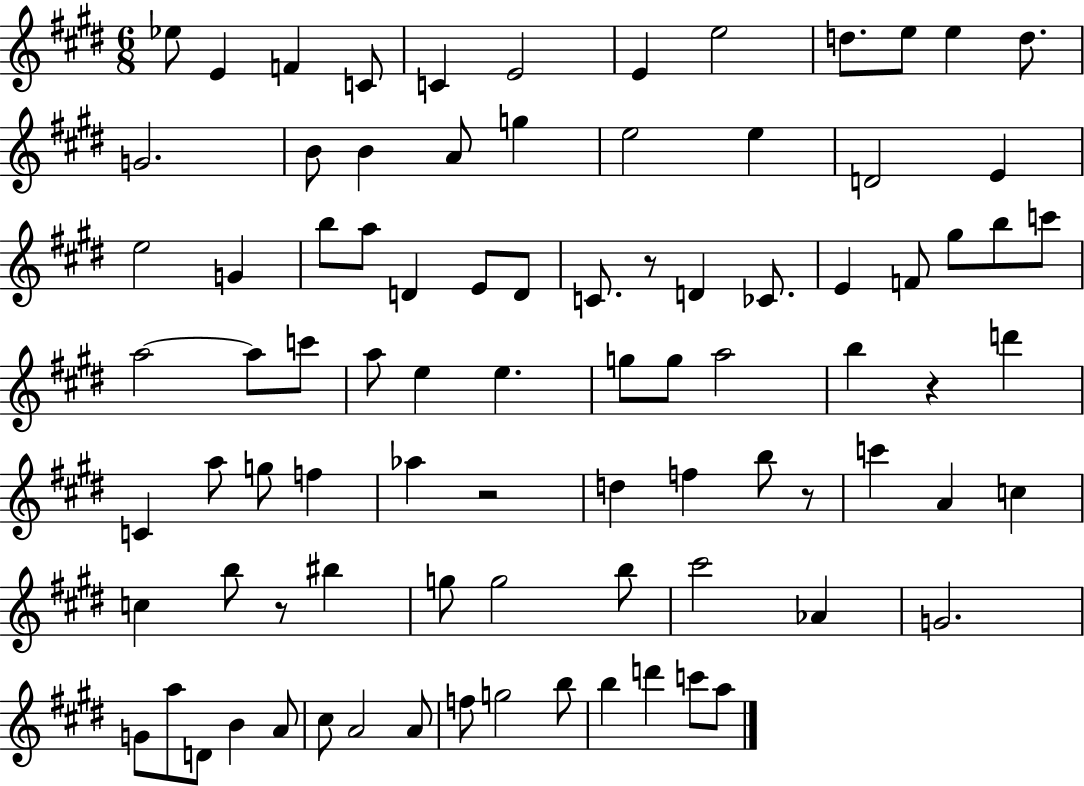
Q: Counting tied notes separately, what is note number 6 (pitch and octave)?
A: E4